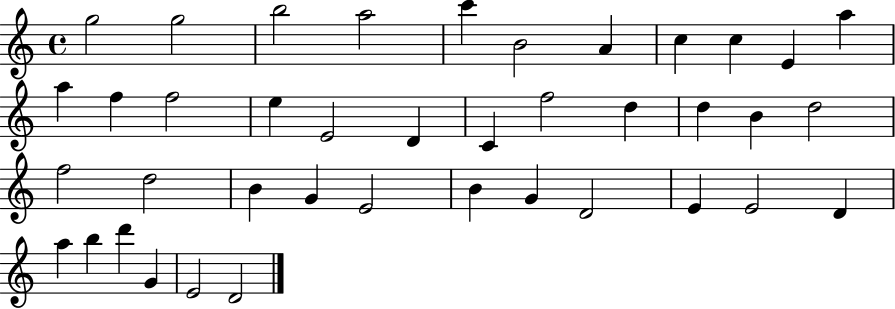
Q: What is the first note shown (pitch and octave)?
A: G5